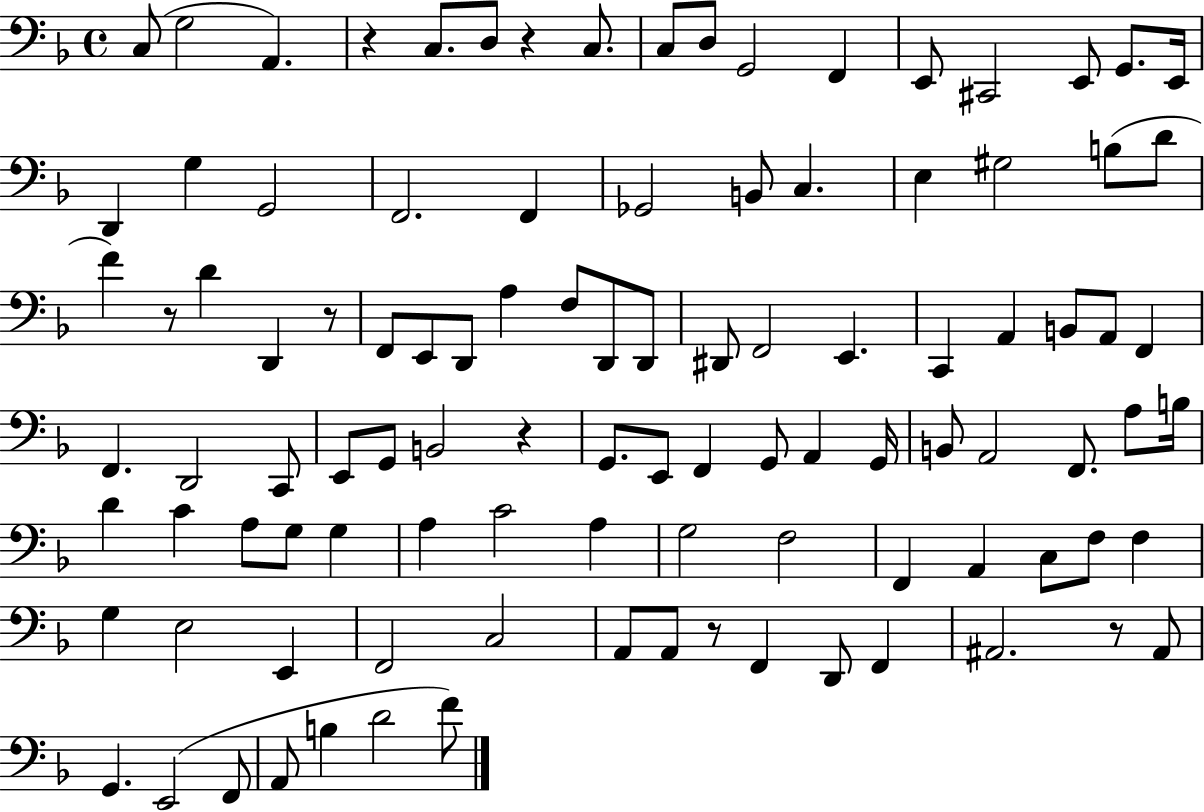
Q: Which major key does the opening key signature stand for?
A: F major